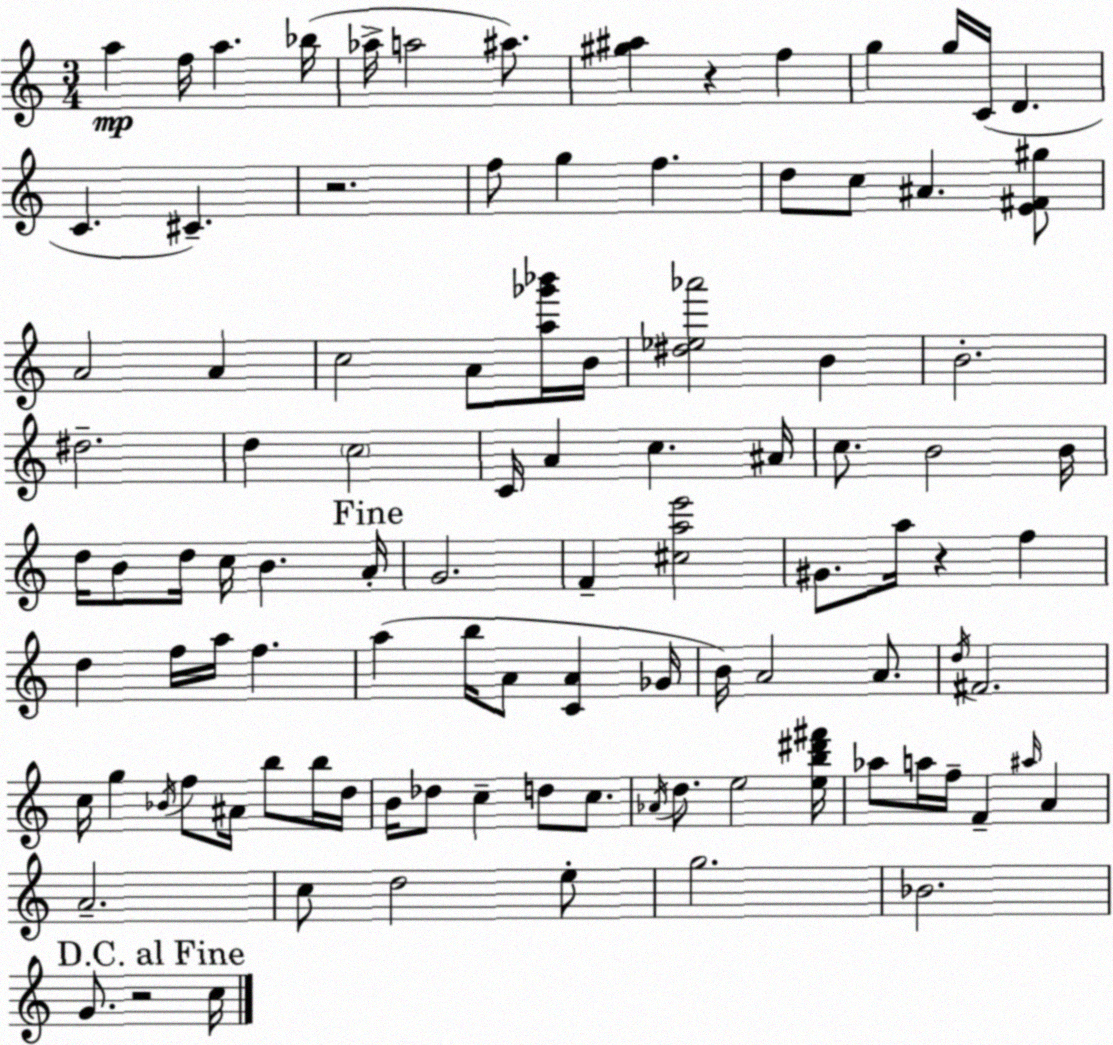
X:1
T:
M:3/4
L:1/8
K:Am
!mp!a2 f/2 a3 (_b/2 | !accent!_a/2 =a4 ^a3/2) | [^g^a]2 z2 f2 | g2 g/2 (C/2 D3 |
C3 !tenuto!^C3) | z6 | f g2 f3 | d c ^A3 [E^F^g] |
A4 A2 | c4 A [a_g'_b']/2 =B/2 | [^d_e_a']4 B2 | .B6 |
!tenuto!^d6 | d2 c4 | C/2 A2 c3 ^A/2 | c3/2 B4 B/2 |
d/2 B d/2 c/2 B3 .A/2 "^Fine"| G6 | !tenuto!F2 [^cae']4 | ^G3/2 a/2 z2 f2 |
d2 f/2 a/2 f3 | (a2 b/2 A [CA]2 _G/2 | B/2) A4 A3/2 | {/d/2} ^F6 |
c/2 g2 {/_B/2} f ^A/2 =b =b/2 d/2 | B/2 _d !tenuto!c2 =d c3/2 | {/_A/2} d3/2 e4 [eb^d'^f']/2 | _a =a/2 !tenuto!f/2 !tenuto!F2 {^a/2} =A2 |
!tenuto!A6 | c d4 .e | g6 | _B6 |
G3/2 z4 c/2 "^D.C. al Fine"|]